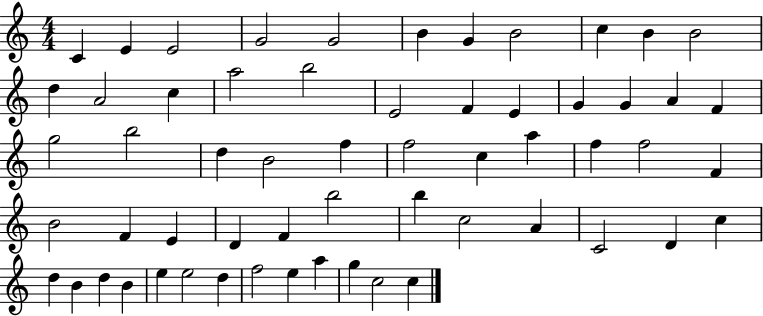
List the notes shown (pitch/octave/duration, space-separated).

C4/q E4/q E4/h G4/h G4/h B4/q G4/q B4/h C5/q B4/q B4/h D5/q A4/h C5/q A5/h B5/h E4/h F4/q E4/q G4/q G4/q A4/q F4/q G5/h B5/h D5/q B4/h F5/q F5/h C5/q A5/q F5/q F5/h F4/q B4/h F4/q E4/q D4/q F4/q B5/h B5/q C5/h A4/q C4/h D4/q C5/q D5/q B4/q D5/q B4/q E5/q E5/h D5/q F5/h E5/q A5/q G5/q C5/h C5/q